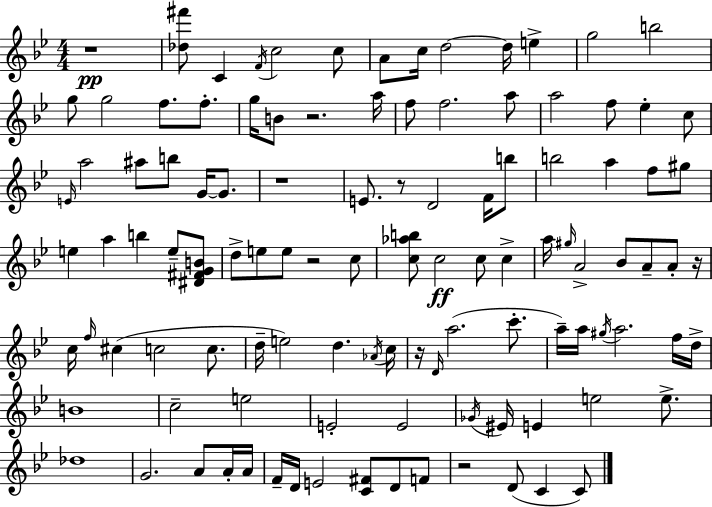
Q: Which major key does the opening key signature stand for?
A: Bb major